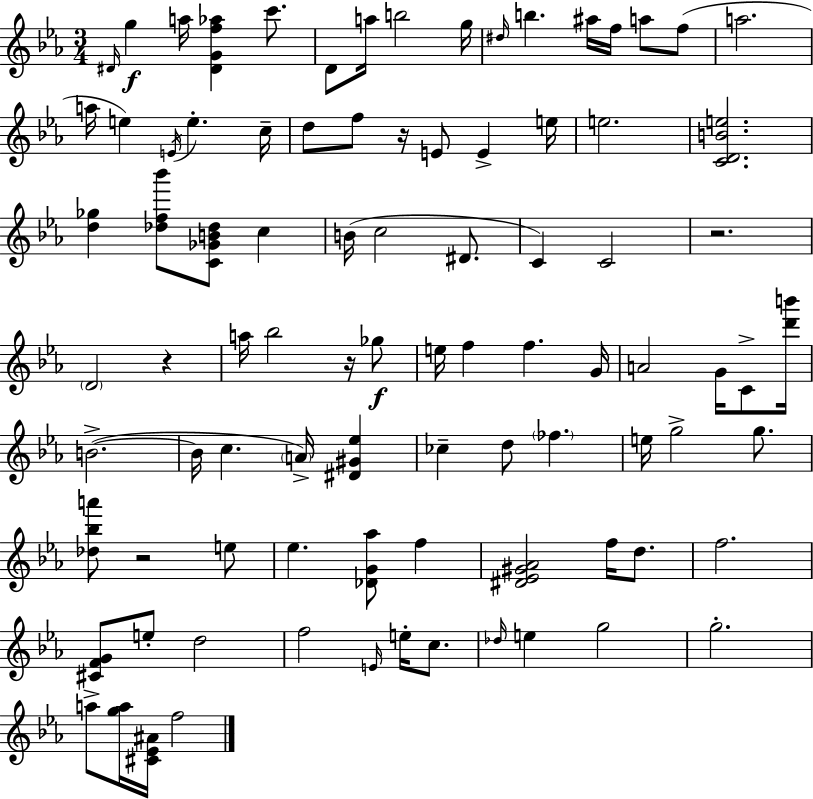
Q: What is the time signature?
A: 3/4